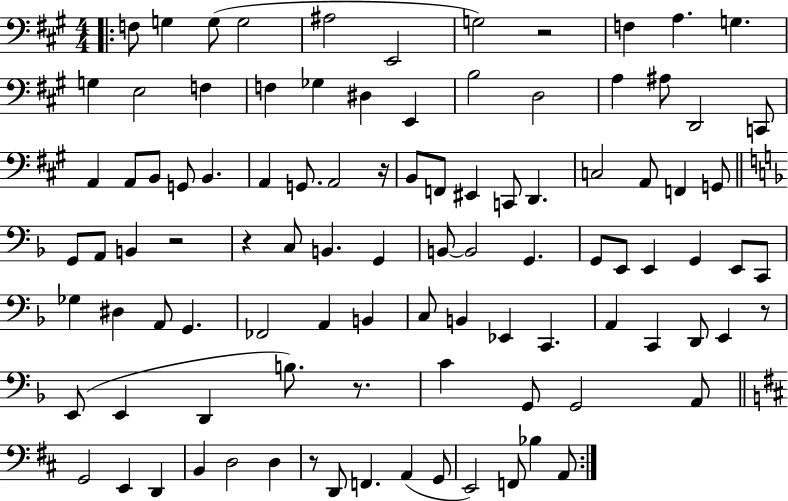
F3/e G3/q G3/e G3/h A#3/h E2/h G3/h R/h F3/q A3/q. G3/q. G3/q E3/h F3/q F3/q Gb3/q D#3/q E2/q B3/h D3/h A3/q A#3/e D2/h C2/e A2/q A2/e B2/e G2/e B2/q. A2/q G2/e. A2/h R/s B2/e F2/e E#2/q C2/e D2/q. C3/h A2/e F2/q G2/e G2/e A2/e B2/q R/h R/q C3/e B2/q. G2/q B2/e B2/h G2/q. G2/e E2/e E2/q G2/q E2/e C2/e Gb3/q D#3/q A2/e G2/q. Fb2/h A2/q B2/q C3/e B2/q Eb2/q C2/q. A2/q C2/q D2/e E2/q R/e E2/e E2/q D2/q B3/e. R/e. C4/q G2/e G2/h A2/e G2/h E2/q D2/q B2/q D3/h D3/q R/e D2/e F2/q. A2/q G2/e E2/h F2/e Bb3/q A2/e